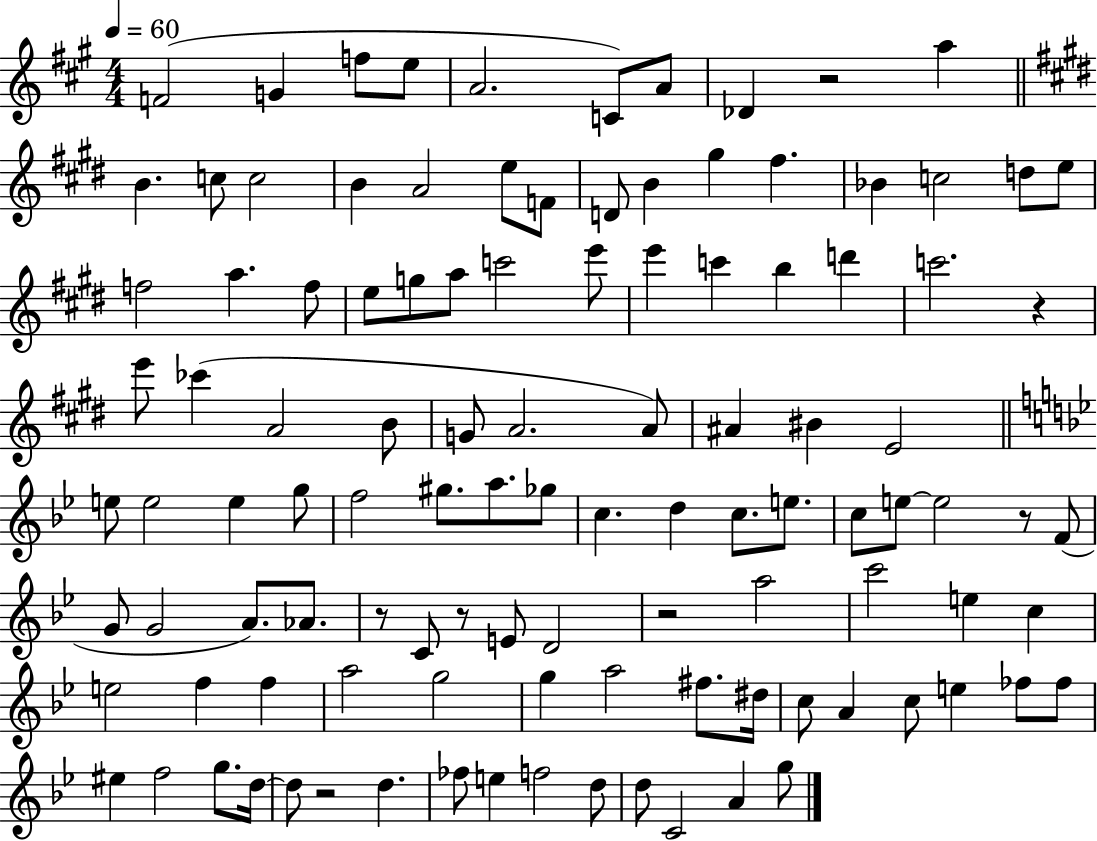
F4/h G4/q F5/e E5/e A4/h. C4/e A4/e Db4/q R/h A5/q B4/q. C5/e C5/h B4/q A4/h E5/e F4/e D4/e B4/q G#5/q F#5/q. Bb4/q C5/h D5/e E5/e F5/h A5/q. F5/e E5/e G5/e A5/e C6/h E6/e E6/q C6/q B5/q D6/q C6/h. R/q E6/e Cb6/q A4/h B4/e G4/e A4/h. A4/e A#4/q B#4/q E4/h E5/e E5/h E5/q G5/e F5/h G#5/e. A5/e. Gb5/e C5/q. D5/q C5/e. E5/e. C5/e E5/e E5/h R/e F4/e G4/e G4/h A4/e. Ab4/e. R/e C4/e R/e E4/e D4/h R/h A5/h C6/h E5/q C5/q E5/h F5/q F5/q A5/h G5/h G5/q A5/h F#5/e. D#5/s C5/e A4/q C5/e E5/q Fb5/e Fb5/e E#5/q F5/h G5/e. D5/s D5/e R/h D5/q. Fb5/e E5/q F5/h D5/e D5/e C4/h A4/q G5/e